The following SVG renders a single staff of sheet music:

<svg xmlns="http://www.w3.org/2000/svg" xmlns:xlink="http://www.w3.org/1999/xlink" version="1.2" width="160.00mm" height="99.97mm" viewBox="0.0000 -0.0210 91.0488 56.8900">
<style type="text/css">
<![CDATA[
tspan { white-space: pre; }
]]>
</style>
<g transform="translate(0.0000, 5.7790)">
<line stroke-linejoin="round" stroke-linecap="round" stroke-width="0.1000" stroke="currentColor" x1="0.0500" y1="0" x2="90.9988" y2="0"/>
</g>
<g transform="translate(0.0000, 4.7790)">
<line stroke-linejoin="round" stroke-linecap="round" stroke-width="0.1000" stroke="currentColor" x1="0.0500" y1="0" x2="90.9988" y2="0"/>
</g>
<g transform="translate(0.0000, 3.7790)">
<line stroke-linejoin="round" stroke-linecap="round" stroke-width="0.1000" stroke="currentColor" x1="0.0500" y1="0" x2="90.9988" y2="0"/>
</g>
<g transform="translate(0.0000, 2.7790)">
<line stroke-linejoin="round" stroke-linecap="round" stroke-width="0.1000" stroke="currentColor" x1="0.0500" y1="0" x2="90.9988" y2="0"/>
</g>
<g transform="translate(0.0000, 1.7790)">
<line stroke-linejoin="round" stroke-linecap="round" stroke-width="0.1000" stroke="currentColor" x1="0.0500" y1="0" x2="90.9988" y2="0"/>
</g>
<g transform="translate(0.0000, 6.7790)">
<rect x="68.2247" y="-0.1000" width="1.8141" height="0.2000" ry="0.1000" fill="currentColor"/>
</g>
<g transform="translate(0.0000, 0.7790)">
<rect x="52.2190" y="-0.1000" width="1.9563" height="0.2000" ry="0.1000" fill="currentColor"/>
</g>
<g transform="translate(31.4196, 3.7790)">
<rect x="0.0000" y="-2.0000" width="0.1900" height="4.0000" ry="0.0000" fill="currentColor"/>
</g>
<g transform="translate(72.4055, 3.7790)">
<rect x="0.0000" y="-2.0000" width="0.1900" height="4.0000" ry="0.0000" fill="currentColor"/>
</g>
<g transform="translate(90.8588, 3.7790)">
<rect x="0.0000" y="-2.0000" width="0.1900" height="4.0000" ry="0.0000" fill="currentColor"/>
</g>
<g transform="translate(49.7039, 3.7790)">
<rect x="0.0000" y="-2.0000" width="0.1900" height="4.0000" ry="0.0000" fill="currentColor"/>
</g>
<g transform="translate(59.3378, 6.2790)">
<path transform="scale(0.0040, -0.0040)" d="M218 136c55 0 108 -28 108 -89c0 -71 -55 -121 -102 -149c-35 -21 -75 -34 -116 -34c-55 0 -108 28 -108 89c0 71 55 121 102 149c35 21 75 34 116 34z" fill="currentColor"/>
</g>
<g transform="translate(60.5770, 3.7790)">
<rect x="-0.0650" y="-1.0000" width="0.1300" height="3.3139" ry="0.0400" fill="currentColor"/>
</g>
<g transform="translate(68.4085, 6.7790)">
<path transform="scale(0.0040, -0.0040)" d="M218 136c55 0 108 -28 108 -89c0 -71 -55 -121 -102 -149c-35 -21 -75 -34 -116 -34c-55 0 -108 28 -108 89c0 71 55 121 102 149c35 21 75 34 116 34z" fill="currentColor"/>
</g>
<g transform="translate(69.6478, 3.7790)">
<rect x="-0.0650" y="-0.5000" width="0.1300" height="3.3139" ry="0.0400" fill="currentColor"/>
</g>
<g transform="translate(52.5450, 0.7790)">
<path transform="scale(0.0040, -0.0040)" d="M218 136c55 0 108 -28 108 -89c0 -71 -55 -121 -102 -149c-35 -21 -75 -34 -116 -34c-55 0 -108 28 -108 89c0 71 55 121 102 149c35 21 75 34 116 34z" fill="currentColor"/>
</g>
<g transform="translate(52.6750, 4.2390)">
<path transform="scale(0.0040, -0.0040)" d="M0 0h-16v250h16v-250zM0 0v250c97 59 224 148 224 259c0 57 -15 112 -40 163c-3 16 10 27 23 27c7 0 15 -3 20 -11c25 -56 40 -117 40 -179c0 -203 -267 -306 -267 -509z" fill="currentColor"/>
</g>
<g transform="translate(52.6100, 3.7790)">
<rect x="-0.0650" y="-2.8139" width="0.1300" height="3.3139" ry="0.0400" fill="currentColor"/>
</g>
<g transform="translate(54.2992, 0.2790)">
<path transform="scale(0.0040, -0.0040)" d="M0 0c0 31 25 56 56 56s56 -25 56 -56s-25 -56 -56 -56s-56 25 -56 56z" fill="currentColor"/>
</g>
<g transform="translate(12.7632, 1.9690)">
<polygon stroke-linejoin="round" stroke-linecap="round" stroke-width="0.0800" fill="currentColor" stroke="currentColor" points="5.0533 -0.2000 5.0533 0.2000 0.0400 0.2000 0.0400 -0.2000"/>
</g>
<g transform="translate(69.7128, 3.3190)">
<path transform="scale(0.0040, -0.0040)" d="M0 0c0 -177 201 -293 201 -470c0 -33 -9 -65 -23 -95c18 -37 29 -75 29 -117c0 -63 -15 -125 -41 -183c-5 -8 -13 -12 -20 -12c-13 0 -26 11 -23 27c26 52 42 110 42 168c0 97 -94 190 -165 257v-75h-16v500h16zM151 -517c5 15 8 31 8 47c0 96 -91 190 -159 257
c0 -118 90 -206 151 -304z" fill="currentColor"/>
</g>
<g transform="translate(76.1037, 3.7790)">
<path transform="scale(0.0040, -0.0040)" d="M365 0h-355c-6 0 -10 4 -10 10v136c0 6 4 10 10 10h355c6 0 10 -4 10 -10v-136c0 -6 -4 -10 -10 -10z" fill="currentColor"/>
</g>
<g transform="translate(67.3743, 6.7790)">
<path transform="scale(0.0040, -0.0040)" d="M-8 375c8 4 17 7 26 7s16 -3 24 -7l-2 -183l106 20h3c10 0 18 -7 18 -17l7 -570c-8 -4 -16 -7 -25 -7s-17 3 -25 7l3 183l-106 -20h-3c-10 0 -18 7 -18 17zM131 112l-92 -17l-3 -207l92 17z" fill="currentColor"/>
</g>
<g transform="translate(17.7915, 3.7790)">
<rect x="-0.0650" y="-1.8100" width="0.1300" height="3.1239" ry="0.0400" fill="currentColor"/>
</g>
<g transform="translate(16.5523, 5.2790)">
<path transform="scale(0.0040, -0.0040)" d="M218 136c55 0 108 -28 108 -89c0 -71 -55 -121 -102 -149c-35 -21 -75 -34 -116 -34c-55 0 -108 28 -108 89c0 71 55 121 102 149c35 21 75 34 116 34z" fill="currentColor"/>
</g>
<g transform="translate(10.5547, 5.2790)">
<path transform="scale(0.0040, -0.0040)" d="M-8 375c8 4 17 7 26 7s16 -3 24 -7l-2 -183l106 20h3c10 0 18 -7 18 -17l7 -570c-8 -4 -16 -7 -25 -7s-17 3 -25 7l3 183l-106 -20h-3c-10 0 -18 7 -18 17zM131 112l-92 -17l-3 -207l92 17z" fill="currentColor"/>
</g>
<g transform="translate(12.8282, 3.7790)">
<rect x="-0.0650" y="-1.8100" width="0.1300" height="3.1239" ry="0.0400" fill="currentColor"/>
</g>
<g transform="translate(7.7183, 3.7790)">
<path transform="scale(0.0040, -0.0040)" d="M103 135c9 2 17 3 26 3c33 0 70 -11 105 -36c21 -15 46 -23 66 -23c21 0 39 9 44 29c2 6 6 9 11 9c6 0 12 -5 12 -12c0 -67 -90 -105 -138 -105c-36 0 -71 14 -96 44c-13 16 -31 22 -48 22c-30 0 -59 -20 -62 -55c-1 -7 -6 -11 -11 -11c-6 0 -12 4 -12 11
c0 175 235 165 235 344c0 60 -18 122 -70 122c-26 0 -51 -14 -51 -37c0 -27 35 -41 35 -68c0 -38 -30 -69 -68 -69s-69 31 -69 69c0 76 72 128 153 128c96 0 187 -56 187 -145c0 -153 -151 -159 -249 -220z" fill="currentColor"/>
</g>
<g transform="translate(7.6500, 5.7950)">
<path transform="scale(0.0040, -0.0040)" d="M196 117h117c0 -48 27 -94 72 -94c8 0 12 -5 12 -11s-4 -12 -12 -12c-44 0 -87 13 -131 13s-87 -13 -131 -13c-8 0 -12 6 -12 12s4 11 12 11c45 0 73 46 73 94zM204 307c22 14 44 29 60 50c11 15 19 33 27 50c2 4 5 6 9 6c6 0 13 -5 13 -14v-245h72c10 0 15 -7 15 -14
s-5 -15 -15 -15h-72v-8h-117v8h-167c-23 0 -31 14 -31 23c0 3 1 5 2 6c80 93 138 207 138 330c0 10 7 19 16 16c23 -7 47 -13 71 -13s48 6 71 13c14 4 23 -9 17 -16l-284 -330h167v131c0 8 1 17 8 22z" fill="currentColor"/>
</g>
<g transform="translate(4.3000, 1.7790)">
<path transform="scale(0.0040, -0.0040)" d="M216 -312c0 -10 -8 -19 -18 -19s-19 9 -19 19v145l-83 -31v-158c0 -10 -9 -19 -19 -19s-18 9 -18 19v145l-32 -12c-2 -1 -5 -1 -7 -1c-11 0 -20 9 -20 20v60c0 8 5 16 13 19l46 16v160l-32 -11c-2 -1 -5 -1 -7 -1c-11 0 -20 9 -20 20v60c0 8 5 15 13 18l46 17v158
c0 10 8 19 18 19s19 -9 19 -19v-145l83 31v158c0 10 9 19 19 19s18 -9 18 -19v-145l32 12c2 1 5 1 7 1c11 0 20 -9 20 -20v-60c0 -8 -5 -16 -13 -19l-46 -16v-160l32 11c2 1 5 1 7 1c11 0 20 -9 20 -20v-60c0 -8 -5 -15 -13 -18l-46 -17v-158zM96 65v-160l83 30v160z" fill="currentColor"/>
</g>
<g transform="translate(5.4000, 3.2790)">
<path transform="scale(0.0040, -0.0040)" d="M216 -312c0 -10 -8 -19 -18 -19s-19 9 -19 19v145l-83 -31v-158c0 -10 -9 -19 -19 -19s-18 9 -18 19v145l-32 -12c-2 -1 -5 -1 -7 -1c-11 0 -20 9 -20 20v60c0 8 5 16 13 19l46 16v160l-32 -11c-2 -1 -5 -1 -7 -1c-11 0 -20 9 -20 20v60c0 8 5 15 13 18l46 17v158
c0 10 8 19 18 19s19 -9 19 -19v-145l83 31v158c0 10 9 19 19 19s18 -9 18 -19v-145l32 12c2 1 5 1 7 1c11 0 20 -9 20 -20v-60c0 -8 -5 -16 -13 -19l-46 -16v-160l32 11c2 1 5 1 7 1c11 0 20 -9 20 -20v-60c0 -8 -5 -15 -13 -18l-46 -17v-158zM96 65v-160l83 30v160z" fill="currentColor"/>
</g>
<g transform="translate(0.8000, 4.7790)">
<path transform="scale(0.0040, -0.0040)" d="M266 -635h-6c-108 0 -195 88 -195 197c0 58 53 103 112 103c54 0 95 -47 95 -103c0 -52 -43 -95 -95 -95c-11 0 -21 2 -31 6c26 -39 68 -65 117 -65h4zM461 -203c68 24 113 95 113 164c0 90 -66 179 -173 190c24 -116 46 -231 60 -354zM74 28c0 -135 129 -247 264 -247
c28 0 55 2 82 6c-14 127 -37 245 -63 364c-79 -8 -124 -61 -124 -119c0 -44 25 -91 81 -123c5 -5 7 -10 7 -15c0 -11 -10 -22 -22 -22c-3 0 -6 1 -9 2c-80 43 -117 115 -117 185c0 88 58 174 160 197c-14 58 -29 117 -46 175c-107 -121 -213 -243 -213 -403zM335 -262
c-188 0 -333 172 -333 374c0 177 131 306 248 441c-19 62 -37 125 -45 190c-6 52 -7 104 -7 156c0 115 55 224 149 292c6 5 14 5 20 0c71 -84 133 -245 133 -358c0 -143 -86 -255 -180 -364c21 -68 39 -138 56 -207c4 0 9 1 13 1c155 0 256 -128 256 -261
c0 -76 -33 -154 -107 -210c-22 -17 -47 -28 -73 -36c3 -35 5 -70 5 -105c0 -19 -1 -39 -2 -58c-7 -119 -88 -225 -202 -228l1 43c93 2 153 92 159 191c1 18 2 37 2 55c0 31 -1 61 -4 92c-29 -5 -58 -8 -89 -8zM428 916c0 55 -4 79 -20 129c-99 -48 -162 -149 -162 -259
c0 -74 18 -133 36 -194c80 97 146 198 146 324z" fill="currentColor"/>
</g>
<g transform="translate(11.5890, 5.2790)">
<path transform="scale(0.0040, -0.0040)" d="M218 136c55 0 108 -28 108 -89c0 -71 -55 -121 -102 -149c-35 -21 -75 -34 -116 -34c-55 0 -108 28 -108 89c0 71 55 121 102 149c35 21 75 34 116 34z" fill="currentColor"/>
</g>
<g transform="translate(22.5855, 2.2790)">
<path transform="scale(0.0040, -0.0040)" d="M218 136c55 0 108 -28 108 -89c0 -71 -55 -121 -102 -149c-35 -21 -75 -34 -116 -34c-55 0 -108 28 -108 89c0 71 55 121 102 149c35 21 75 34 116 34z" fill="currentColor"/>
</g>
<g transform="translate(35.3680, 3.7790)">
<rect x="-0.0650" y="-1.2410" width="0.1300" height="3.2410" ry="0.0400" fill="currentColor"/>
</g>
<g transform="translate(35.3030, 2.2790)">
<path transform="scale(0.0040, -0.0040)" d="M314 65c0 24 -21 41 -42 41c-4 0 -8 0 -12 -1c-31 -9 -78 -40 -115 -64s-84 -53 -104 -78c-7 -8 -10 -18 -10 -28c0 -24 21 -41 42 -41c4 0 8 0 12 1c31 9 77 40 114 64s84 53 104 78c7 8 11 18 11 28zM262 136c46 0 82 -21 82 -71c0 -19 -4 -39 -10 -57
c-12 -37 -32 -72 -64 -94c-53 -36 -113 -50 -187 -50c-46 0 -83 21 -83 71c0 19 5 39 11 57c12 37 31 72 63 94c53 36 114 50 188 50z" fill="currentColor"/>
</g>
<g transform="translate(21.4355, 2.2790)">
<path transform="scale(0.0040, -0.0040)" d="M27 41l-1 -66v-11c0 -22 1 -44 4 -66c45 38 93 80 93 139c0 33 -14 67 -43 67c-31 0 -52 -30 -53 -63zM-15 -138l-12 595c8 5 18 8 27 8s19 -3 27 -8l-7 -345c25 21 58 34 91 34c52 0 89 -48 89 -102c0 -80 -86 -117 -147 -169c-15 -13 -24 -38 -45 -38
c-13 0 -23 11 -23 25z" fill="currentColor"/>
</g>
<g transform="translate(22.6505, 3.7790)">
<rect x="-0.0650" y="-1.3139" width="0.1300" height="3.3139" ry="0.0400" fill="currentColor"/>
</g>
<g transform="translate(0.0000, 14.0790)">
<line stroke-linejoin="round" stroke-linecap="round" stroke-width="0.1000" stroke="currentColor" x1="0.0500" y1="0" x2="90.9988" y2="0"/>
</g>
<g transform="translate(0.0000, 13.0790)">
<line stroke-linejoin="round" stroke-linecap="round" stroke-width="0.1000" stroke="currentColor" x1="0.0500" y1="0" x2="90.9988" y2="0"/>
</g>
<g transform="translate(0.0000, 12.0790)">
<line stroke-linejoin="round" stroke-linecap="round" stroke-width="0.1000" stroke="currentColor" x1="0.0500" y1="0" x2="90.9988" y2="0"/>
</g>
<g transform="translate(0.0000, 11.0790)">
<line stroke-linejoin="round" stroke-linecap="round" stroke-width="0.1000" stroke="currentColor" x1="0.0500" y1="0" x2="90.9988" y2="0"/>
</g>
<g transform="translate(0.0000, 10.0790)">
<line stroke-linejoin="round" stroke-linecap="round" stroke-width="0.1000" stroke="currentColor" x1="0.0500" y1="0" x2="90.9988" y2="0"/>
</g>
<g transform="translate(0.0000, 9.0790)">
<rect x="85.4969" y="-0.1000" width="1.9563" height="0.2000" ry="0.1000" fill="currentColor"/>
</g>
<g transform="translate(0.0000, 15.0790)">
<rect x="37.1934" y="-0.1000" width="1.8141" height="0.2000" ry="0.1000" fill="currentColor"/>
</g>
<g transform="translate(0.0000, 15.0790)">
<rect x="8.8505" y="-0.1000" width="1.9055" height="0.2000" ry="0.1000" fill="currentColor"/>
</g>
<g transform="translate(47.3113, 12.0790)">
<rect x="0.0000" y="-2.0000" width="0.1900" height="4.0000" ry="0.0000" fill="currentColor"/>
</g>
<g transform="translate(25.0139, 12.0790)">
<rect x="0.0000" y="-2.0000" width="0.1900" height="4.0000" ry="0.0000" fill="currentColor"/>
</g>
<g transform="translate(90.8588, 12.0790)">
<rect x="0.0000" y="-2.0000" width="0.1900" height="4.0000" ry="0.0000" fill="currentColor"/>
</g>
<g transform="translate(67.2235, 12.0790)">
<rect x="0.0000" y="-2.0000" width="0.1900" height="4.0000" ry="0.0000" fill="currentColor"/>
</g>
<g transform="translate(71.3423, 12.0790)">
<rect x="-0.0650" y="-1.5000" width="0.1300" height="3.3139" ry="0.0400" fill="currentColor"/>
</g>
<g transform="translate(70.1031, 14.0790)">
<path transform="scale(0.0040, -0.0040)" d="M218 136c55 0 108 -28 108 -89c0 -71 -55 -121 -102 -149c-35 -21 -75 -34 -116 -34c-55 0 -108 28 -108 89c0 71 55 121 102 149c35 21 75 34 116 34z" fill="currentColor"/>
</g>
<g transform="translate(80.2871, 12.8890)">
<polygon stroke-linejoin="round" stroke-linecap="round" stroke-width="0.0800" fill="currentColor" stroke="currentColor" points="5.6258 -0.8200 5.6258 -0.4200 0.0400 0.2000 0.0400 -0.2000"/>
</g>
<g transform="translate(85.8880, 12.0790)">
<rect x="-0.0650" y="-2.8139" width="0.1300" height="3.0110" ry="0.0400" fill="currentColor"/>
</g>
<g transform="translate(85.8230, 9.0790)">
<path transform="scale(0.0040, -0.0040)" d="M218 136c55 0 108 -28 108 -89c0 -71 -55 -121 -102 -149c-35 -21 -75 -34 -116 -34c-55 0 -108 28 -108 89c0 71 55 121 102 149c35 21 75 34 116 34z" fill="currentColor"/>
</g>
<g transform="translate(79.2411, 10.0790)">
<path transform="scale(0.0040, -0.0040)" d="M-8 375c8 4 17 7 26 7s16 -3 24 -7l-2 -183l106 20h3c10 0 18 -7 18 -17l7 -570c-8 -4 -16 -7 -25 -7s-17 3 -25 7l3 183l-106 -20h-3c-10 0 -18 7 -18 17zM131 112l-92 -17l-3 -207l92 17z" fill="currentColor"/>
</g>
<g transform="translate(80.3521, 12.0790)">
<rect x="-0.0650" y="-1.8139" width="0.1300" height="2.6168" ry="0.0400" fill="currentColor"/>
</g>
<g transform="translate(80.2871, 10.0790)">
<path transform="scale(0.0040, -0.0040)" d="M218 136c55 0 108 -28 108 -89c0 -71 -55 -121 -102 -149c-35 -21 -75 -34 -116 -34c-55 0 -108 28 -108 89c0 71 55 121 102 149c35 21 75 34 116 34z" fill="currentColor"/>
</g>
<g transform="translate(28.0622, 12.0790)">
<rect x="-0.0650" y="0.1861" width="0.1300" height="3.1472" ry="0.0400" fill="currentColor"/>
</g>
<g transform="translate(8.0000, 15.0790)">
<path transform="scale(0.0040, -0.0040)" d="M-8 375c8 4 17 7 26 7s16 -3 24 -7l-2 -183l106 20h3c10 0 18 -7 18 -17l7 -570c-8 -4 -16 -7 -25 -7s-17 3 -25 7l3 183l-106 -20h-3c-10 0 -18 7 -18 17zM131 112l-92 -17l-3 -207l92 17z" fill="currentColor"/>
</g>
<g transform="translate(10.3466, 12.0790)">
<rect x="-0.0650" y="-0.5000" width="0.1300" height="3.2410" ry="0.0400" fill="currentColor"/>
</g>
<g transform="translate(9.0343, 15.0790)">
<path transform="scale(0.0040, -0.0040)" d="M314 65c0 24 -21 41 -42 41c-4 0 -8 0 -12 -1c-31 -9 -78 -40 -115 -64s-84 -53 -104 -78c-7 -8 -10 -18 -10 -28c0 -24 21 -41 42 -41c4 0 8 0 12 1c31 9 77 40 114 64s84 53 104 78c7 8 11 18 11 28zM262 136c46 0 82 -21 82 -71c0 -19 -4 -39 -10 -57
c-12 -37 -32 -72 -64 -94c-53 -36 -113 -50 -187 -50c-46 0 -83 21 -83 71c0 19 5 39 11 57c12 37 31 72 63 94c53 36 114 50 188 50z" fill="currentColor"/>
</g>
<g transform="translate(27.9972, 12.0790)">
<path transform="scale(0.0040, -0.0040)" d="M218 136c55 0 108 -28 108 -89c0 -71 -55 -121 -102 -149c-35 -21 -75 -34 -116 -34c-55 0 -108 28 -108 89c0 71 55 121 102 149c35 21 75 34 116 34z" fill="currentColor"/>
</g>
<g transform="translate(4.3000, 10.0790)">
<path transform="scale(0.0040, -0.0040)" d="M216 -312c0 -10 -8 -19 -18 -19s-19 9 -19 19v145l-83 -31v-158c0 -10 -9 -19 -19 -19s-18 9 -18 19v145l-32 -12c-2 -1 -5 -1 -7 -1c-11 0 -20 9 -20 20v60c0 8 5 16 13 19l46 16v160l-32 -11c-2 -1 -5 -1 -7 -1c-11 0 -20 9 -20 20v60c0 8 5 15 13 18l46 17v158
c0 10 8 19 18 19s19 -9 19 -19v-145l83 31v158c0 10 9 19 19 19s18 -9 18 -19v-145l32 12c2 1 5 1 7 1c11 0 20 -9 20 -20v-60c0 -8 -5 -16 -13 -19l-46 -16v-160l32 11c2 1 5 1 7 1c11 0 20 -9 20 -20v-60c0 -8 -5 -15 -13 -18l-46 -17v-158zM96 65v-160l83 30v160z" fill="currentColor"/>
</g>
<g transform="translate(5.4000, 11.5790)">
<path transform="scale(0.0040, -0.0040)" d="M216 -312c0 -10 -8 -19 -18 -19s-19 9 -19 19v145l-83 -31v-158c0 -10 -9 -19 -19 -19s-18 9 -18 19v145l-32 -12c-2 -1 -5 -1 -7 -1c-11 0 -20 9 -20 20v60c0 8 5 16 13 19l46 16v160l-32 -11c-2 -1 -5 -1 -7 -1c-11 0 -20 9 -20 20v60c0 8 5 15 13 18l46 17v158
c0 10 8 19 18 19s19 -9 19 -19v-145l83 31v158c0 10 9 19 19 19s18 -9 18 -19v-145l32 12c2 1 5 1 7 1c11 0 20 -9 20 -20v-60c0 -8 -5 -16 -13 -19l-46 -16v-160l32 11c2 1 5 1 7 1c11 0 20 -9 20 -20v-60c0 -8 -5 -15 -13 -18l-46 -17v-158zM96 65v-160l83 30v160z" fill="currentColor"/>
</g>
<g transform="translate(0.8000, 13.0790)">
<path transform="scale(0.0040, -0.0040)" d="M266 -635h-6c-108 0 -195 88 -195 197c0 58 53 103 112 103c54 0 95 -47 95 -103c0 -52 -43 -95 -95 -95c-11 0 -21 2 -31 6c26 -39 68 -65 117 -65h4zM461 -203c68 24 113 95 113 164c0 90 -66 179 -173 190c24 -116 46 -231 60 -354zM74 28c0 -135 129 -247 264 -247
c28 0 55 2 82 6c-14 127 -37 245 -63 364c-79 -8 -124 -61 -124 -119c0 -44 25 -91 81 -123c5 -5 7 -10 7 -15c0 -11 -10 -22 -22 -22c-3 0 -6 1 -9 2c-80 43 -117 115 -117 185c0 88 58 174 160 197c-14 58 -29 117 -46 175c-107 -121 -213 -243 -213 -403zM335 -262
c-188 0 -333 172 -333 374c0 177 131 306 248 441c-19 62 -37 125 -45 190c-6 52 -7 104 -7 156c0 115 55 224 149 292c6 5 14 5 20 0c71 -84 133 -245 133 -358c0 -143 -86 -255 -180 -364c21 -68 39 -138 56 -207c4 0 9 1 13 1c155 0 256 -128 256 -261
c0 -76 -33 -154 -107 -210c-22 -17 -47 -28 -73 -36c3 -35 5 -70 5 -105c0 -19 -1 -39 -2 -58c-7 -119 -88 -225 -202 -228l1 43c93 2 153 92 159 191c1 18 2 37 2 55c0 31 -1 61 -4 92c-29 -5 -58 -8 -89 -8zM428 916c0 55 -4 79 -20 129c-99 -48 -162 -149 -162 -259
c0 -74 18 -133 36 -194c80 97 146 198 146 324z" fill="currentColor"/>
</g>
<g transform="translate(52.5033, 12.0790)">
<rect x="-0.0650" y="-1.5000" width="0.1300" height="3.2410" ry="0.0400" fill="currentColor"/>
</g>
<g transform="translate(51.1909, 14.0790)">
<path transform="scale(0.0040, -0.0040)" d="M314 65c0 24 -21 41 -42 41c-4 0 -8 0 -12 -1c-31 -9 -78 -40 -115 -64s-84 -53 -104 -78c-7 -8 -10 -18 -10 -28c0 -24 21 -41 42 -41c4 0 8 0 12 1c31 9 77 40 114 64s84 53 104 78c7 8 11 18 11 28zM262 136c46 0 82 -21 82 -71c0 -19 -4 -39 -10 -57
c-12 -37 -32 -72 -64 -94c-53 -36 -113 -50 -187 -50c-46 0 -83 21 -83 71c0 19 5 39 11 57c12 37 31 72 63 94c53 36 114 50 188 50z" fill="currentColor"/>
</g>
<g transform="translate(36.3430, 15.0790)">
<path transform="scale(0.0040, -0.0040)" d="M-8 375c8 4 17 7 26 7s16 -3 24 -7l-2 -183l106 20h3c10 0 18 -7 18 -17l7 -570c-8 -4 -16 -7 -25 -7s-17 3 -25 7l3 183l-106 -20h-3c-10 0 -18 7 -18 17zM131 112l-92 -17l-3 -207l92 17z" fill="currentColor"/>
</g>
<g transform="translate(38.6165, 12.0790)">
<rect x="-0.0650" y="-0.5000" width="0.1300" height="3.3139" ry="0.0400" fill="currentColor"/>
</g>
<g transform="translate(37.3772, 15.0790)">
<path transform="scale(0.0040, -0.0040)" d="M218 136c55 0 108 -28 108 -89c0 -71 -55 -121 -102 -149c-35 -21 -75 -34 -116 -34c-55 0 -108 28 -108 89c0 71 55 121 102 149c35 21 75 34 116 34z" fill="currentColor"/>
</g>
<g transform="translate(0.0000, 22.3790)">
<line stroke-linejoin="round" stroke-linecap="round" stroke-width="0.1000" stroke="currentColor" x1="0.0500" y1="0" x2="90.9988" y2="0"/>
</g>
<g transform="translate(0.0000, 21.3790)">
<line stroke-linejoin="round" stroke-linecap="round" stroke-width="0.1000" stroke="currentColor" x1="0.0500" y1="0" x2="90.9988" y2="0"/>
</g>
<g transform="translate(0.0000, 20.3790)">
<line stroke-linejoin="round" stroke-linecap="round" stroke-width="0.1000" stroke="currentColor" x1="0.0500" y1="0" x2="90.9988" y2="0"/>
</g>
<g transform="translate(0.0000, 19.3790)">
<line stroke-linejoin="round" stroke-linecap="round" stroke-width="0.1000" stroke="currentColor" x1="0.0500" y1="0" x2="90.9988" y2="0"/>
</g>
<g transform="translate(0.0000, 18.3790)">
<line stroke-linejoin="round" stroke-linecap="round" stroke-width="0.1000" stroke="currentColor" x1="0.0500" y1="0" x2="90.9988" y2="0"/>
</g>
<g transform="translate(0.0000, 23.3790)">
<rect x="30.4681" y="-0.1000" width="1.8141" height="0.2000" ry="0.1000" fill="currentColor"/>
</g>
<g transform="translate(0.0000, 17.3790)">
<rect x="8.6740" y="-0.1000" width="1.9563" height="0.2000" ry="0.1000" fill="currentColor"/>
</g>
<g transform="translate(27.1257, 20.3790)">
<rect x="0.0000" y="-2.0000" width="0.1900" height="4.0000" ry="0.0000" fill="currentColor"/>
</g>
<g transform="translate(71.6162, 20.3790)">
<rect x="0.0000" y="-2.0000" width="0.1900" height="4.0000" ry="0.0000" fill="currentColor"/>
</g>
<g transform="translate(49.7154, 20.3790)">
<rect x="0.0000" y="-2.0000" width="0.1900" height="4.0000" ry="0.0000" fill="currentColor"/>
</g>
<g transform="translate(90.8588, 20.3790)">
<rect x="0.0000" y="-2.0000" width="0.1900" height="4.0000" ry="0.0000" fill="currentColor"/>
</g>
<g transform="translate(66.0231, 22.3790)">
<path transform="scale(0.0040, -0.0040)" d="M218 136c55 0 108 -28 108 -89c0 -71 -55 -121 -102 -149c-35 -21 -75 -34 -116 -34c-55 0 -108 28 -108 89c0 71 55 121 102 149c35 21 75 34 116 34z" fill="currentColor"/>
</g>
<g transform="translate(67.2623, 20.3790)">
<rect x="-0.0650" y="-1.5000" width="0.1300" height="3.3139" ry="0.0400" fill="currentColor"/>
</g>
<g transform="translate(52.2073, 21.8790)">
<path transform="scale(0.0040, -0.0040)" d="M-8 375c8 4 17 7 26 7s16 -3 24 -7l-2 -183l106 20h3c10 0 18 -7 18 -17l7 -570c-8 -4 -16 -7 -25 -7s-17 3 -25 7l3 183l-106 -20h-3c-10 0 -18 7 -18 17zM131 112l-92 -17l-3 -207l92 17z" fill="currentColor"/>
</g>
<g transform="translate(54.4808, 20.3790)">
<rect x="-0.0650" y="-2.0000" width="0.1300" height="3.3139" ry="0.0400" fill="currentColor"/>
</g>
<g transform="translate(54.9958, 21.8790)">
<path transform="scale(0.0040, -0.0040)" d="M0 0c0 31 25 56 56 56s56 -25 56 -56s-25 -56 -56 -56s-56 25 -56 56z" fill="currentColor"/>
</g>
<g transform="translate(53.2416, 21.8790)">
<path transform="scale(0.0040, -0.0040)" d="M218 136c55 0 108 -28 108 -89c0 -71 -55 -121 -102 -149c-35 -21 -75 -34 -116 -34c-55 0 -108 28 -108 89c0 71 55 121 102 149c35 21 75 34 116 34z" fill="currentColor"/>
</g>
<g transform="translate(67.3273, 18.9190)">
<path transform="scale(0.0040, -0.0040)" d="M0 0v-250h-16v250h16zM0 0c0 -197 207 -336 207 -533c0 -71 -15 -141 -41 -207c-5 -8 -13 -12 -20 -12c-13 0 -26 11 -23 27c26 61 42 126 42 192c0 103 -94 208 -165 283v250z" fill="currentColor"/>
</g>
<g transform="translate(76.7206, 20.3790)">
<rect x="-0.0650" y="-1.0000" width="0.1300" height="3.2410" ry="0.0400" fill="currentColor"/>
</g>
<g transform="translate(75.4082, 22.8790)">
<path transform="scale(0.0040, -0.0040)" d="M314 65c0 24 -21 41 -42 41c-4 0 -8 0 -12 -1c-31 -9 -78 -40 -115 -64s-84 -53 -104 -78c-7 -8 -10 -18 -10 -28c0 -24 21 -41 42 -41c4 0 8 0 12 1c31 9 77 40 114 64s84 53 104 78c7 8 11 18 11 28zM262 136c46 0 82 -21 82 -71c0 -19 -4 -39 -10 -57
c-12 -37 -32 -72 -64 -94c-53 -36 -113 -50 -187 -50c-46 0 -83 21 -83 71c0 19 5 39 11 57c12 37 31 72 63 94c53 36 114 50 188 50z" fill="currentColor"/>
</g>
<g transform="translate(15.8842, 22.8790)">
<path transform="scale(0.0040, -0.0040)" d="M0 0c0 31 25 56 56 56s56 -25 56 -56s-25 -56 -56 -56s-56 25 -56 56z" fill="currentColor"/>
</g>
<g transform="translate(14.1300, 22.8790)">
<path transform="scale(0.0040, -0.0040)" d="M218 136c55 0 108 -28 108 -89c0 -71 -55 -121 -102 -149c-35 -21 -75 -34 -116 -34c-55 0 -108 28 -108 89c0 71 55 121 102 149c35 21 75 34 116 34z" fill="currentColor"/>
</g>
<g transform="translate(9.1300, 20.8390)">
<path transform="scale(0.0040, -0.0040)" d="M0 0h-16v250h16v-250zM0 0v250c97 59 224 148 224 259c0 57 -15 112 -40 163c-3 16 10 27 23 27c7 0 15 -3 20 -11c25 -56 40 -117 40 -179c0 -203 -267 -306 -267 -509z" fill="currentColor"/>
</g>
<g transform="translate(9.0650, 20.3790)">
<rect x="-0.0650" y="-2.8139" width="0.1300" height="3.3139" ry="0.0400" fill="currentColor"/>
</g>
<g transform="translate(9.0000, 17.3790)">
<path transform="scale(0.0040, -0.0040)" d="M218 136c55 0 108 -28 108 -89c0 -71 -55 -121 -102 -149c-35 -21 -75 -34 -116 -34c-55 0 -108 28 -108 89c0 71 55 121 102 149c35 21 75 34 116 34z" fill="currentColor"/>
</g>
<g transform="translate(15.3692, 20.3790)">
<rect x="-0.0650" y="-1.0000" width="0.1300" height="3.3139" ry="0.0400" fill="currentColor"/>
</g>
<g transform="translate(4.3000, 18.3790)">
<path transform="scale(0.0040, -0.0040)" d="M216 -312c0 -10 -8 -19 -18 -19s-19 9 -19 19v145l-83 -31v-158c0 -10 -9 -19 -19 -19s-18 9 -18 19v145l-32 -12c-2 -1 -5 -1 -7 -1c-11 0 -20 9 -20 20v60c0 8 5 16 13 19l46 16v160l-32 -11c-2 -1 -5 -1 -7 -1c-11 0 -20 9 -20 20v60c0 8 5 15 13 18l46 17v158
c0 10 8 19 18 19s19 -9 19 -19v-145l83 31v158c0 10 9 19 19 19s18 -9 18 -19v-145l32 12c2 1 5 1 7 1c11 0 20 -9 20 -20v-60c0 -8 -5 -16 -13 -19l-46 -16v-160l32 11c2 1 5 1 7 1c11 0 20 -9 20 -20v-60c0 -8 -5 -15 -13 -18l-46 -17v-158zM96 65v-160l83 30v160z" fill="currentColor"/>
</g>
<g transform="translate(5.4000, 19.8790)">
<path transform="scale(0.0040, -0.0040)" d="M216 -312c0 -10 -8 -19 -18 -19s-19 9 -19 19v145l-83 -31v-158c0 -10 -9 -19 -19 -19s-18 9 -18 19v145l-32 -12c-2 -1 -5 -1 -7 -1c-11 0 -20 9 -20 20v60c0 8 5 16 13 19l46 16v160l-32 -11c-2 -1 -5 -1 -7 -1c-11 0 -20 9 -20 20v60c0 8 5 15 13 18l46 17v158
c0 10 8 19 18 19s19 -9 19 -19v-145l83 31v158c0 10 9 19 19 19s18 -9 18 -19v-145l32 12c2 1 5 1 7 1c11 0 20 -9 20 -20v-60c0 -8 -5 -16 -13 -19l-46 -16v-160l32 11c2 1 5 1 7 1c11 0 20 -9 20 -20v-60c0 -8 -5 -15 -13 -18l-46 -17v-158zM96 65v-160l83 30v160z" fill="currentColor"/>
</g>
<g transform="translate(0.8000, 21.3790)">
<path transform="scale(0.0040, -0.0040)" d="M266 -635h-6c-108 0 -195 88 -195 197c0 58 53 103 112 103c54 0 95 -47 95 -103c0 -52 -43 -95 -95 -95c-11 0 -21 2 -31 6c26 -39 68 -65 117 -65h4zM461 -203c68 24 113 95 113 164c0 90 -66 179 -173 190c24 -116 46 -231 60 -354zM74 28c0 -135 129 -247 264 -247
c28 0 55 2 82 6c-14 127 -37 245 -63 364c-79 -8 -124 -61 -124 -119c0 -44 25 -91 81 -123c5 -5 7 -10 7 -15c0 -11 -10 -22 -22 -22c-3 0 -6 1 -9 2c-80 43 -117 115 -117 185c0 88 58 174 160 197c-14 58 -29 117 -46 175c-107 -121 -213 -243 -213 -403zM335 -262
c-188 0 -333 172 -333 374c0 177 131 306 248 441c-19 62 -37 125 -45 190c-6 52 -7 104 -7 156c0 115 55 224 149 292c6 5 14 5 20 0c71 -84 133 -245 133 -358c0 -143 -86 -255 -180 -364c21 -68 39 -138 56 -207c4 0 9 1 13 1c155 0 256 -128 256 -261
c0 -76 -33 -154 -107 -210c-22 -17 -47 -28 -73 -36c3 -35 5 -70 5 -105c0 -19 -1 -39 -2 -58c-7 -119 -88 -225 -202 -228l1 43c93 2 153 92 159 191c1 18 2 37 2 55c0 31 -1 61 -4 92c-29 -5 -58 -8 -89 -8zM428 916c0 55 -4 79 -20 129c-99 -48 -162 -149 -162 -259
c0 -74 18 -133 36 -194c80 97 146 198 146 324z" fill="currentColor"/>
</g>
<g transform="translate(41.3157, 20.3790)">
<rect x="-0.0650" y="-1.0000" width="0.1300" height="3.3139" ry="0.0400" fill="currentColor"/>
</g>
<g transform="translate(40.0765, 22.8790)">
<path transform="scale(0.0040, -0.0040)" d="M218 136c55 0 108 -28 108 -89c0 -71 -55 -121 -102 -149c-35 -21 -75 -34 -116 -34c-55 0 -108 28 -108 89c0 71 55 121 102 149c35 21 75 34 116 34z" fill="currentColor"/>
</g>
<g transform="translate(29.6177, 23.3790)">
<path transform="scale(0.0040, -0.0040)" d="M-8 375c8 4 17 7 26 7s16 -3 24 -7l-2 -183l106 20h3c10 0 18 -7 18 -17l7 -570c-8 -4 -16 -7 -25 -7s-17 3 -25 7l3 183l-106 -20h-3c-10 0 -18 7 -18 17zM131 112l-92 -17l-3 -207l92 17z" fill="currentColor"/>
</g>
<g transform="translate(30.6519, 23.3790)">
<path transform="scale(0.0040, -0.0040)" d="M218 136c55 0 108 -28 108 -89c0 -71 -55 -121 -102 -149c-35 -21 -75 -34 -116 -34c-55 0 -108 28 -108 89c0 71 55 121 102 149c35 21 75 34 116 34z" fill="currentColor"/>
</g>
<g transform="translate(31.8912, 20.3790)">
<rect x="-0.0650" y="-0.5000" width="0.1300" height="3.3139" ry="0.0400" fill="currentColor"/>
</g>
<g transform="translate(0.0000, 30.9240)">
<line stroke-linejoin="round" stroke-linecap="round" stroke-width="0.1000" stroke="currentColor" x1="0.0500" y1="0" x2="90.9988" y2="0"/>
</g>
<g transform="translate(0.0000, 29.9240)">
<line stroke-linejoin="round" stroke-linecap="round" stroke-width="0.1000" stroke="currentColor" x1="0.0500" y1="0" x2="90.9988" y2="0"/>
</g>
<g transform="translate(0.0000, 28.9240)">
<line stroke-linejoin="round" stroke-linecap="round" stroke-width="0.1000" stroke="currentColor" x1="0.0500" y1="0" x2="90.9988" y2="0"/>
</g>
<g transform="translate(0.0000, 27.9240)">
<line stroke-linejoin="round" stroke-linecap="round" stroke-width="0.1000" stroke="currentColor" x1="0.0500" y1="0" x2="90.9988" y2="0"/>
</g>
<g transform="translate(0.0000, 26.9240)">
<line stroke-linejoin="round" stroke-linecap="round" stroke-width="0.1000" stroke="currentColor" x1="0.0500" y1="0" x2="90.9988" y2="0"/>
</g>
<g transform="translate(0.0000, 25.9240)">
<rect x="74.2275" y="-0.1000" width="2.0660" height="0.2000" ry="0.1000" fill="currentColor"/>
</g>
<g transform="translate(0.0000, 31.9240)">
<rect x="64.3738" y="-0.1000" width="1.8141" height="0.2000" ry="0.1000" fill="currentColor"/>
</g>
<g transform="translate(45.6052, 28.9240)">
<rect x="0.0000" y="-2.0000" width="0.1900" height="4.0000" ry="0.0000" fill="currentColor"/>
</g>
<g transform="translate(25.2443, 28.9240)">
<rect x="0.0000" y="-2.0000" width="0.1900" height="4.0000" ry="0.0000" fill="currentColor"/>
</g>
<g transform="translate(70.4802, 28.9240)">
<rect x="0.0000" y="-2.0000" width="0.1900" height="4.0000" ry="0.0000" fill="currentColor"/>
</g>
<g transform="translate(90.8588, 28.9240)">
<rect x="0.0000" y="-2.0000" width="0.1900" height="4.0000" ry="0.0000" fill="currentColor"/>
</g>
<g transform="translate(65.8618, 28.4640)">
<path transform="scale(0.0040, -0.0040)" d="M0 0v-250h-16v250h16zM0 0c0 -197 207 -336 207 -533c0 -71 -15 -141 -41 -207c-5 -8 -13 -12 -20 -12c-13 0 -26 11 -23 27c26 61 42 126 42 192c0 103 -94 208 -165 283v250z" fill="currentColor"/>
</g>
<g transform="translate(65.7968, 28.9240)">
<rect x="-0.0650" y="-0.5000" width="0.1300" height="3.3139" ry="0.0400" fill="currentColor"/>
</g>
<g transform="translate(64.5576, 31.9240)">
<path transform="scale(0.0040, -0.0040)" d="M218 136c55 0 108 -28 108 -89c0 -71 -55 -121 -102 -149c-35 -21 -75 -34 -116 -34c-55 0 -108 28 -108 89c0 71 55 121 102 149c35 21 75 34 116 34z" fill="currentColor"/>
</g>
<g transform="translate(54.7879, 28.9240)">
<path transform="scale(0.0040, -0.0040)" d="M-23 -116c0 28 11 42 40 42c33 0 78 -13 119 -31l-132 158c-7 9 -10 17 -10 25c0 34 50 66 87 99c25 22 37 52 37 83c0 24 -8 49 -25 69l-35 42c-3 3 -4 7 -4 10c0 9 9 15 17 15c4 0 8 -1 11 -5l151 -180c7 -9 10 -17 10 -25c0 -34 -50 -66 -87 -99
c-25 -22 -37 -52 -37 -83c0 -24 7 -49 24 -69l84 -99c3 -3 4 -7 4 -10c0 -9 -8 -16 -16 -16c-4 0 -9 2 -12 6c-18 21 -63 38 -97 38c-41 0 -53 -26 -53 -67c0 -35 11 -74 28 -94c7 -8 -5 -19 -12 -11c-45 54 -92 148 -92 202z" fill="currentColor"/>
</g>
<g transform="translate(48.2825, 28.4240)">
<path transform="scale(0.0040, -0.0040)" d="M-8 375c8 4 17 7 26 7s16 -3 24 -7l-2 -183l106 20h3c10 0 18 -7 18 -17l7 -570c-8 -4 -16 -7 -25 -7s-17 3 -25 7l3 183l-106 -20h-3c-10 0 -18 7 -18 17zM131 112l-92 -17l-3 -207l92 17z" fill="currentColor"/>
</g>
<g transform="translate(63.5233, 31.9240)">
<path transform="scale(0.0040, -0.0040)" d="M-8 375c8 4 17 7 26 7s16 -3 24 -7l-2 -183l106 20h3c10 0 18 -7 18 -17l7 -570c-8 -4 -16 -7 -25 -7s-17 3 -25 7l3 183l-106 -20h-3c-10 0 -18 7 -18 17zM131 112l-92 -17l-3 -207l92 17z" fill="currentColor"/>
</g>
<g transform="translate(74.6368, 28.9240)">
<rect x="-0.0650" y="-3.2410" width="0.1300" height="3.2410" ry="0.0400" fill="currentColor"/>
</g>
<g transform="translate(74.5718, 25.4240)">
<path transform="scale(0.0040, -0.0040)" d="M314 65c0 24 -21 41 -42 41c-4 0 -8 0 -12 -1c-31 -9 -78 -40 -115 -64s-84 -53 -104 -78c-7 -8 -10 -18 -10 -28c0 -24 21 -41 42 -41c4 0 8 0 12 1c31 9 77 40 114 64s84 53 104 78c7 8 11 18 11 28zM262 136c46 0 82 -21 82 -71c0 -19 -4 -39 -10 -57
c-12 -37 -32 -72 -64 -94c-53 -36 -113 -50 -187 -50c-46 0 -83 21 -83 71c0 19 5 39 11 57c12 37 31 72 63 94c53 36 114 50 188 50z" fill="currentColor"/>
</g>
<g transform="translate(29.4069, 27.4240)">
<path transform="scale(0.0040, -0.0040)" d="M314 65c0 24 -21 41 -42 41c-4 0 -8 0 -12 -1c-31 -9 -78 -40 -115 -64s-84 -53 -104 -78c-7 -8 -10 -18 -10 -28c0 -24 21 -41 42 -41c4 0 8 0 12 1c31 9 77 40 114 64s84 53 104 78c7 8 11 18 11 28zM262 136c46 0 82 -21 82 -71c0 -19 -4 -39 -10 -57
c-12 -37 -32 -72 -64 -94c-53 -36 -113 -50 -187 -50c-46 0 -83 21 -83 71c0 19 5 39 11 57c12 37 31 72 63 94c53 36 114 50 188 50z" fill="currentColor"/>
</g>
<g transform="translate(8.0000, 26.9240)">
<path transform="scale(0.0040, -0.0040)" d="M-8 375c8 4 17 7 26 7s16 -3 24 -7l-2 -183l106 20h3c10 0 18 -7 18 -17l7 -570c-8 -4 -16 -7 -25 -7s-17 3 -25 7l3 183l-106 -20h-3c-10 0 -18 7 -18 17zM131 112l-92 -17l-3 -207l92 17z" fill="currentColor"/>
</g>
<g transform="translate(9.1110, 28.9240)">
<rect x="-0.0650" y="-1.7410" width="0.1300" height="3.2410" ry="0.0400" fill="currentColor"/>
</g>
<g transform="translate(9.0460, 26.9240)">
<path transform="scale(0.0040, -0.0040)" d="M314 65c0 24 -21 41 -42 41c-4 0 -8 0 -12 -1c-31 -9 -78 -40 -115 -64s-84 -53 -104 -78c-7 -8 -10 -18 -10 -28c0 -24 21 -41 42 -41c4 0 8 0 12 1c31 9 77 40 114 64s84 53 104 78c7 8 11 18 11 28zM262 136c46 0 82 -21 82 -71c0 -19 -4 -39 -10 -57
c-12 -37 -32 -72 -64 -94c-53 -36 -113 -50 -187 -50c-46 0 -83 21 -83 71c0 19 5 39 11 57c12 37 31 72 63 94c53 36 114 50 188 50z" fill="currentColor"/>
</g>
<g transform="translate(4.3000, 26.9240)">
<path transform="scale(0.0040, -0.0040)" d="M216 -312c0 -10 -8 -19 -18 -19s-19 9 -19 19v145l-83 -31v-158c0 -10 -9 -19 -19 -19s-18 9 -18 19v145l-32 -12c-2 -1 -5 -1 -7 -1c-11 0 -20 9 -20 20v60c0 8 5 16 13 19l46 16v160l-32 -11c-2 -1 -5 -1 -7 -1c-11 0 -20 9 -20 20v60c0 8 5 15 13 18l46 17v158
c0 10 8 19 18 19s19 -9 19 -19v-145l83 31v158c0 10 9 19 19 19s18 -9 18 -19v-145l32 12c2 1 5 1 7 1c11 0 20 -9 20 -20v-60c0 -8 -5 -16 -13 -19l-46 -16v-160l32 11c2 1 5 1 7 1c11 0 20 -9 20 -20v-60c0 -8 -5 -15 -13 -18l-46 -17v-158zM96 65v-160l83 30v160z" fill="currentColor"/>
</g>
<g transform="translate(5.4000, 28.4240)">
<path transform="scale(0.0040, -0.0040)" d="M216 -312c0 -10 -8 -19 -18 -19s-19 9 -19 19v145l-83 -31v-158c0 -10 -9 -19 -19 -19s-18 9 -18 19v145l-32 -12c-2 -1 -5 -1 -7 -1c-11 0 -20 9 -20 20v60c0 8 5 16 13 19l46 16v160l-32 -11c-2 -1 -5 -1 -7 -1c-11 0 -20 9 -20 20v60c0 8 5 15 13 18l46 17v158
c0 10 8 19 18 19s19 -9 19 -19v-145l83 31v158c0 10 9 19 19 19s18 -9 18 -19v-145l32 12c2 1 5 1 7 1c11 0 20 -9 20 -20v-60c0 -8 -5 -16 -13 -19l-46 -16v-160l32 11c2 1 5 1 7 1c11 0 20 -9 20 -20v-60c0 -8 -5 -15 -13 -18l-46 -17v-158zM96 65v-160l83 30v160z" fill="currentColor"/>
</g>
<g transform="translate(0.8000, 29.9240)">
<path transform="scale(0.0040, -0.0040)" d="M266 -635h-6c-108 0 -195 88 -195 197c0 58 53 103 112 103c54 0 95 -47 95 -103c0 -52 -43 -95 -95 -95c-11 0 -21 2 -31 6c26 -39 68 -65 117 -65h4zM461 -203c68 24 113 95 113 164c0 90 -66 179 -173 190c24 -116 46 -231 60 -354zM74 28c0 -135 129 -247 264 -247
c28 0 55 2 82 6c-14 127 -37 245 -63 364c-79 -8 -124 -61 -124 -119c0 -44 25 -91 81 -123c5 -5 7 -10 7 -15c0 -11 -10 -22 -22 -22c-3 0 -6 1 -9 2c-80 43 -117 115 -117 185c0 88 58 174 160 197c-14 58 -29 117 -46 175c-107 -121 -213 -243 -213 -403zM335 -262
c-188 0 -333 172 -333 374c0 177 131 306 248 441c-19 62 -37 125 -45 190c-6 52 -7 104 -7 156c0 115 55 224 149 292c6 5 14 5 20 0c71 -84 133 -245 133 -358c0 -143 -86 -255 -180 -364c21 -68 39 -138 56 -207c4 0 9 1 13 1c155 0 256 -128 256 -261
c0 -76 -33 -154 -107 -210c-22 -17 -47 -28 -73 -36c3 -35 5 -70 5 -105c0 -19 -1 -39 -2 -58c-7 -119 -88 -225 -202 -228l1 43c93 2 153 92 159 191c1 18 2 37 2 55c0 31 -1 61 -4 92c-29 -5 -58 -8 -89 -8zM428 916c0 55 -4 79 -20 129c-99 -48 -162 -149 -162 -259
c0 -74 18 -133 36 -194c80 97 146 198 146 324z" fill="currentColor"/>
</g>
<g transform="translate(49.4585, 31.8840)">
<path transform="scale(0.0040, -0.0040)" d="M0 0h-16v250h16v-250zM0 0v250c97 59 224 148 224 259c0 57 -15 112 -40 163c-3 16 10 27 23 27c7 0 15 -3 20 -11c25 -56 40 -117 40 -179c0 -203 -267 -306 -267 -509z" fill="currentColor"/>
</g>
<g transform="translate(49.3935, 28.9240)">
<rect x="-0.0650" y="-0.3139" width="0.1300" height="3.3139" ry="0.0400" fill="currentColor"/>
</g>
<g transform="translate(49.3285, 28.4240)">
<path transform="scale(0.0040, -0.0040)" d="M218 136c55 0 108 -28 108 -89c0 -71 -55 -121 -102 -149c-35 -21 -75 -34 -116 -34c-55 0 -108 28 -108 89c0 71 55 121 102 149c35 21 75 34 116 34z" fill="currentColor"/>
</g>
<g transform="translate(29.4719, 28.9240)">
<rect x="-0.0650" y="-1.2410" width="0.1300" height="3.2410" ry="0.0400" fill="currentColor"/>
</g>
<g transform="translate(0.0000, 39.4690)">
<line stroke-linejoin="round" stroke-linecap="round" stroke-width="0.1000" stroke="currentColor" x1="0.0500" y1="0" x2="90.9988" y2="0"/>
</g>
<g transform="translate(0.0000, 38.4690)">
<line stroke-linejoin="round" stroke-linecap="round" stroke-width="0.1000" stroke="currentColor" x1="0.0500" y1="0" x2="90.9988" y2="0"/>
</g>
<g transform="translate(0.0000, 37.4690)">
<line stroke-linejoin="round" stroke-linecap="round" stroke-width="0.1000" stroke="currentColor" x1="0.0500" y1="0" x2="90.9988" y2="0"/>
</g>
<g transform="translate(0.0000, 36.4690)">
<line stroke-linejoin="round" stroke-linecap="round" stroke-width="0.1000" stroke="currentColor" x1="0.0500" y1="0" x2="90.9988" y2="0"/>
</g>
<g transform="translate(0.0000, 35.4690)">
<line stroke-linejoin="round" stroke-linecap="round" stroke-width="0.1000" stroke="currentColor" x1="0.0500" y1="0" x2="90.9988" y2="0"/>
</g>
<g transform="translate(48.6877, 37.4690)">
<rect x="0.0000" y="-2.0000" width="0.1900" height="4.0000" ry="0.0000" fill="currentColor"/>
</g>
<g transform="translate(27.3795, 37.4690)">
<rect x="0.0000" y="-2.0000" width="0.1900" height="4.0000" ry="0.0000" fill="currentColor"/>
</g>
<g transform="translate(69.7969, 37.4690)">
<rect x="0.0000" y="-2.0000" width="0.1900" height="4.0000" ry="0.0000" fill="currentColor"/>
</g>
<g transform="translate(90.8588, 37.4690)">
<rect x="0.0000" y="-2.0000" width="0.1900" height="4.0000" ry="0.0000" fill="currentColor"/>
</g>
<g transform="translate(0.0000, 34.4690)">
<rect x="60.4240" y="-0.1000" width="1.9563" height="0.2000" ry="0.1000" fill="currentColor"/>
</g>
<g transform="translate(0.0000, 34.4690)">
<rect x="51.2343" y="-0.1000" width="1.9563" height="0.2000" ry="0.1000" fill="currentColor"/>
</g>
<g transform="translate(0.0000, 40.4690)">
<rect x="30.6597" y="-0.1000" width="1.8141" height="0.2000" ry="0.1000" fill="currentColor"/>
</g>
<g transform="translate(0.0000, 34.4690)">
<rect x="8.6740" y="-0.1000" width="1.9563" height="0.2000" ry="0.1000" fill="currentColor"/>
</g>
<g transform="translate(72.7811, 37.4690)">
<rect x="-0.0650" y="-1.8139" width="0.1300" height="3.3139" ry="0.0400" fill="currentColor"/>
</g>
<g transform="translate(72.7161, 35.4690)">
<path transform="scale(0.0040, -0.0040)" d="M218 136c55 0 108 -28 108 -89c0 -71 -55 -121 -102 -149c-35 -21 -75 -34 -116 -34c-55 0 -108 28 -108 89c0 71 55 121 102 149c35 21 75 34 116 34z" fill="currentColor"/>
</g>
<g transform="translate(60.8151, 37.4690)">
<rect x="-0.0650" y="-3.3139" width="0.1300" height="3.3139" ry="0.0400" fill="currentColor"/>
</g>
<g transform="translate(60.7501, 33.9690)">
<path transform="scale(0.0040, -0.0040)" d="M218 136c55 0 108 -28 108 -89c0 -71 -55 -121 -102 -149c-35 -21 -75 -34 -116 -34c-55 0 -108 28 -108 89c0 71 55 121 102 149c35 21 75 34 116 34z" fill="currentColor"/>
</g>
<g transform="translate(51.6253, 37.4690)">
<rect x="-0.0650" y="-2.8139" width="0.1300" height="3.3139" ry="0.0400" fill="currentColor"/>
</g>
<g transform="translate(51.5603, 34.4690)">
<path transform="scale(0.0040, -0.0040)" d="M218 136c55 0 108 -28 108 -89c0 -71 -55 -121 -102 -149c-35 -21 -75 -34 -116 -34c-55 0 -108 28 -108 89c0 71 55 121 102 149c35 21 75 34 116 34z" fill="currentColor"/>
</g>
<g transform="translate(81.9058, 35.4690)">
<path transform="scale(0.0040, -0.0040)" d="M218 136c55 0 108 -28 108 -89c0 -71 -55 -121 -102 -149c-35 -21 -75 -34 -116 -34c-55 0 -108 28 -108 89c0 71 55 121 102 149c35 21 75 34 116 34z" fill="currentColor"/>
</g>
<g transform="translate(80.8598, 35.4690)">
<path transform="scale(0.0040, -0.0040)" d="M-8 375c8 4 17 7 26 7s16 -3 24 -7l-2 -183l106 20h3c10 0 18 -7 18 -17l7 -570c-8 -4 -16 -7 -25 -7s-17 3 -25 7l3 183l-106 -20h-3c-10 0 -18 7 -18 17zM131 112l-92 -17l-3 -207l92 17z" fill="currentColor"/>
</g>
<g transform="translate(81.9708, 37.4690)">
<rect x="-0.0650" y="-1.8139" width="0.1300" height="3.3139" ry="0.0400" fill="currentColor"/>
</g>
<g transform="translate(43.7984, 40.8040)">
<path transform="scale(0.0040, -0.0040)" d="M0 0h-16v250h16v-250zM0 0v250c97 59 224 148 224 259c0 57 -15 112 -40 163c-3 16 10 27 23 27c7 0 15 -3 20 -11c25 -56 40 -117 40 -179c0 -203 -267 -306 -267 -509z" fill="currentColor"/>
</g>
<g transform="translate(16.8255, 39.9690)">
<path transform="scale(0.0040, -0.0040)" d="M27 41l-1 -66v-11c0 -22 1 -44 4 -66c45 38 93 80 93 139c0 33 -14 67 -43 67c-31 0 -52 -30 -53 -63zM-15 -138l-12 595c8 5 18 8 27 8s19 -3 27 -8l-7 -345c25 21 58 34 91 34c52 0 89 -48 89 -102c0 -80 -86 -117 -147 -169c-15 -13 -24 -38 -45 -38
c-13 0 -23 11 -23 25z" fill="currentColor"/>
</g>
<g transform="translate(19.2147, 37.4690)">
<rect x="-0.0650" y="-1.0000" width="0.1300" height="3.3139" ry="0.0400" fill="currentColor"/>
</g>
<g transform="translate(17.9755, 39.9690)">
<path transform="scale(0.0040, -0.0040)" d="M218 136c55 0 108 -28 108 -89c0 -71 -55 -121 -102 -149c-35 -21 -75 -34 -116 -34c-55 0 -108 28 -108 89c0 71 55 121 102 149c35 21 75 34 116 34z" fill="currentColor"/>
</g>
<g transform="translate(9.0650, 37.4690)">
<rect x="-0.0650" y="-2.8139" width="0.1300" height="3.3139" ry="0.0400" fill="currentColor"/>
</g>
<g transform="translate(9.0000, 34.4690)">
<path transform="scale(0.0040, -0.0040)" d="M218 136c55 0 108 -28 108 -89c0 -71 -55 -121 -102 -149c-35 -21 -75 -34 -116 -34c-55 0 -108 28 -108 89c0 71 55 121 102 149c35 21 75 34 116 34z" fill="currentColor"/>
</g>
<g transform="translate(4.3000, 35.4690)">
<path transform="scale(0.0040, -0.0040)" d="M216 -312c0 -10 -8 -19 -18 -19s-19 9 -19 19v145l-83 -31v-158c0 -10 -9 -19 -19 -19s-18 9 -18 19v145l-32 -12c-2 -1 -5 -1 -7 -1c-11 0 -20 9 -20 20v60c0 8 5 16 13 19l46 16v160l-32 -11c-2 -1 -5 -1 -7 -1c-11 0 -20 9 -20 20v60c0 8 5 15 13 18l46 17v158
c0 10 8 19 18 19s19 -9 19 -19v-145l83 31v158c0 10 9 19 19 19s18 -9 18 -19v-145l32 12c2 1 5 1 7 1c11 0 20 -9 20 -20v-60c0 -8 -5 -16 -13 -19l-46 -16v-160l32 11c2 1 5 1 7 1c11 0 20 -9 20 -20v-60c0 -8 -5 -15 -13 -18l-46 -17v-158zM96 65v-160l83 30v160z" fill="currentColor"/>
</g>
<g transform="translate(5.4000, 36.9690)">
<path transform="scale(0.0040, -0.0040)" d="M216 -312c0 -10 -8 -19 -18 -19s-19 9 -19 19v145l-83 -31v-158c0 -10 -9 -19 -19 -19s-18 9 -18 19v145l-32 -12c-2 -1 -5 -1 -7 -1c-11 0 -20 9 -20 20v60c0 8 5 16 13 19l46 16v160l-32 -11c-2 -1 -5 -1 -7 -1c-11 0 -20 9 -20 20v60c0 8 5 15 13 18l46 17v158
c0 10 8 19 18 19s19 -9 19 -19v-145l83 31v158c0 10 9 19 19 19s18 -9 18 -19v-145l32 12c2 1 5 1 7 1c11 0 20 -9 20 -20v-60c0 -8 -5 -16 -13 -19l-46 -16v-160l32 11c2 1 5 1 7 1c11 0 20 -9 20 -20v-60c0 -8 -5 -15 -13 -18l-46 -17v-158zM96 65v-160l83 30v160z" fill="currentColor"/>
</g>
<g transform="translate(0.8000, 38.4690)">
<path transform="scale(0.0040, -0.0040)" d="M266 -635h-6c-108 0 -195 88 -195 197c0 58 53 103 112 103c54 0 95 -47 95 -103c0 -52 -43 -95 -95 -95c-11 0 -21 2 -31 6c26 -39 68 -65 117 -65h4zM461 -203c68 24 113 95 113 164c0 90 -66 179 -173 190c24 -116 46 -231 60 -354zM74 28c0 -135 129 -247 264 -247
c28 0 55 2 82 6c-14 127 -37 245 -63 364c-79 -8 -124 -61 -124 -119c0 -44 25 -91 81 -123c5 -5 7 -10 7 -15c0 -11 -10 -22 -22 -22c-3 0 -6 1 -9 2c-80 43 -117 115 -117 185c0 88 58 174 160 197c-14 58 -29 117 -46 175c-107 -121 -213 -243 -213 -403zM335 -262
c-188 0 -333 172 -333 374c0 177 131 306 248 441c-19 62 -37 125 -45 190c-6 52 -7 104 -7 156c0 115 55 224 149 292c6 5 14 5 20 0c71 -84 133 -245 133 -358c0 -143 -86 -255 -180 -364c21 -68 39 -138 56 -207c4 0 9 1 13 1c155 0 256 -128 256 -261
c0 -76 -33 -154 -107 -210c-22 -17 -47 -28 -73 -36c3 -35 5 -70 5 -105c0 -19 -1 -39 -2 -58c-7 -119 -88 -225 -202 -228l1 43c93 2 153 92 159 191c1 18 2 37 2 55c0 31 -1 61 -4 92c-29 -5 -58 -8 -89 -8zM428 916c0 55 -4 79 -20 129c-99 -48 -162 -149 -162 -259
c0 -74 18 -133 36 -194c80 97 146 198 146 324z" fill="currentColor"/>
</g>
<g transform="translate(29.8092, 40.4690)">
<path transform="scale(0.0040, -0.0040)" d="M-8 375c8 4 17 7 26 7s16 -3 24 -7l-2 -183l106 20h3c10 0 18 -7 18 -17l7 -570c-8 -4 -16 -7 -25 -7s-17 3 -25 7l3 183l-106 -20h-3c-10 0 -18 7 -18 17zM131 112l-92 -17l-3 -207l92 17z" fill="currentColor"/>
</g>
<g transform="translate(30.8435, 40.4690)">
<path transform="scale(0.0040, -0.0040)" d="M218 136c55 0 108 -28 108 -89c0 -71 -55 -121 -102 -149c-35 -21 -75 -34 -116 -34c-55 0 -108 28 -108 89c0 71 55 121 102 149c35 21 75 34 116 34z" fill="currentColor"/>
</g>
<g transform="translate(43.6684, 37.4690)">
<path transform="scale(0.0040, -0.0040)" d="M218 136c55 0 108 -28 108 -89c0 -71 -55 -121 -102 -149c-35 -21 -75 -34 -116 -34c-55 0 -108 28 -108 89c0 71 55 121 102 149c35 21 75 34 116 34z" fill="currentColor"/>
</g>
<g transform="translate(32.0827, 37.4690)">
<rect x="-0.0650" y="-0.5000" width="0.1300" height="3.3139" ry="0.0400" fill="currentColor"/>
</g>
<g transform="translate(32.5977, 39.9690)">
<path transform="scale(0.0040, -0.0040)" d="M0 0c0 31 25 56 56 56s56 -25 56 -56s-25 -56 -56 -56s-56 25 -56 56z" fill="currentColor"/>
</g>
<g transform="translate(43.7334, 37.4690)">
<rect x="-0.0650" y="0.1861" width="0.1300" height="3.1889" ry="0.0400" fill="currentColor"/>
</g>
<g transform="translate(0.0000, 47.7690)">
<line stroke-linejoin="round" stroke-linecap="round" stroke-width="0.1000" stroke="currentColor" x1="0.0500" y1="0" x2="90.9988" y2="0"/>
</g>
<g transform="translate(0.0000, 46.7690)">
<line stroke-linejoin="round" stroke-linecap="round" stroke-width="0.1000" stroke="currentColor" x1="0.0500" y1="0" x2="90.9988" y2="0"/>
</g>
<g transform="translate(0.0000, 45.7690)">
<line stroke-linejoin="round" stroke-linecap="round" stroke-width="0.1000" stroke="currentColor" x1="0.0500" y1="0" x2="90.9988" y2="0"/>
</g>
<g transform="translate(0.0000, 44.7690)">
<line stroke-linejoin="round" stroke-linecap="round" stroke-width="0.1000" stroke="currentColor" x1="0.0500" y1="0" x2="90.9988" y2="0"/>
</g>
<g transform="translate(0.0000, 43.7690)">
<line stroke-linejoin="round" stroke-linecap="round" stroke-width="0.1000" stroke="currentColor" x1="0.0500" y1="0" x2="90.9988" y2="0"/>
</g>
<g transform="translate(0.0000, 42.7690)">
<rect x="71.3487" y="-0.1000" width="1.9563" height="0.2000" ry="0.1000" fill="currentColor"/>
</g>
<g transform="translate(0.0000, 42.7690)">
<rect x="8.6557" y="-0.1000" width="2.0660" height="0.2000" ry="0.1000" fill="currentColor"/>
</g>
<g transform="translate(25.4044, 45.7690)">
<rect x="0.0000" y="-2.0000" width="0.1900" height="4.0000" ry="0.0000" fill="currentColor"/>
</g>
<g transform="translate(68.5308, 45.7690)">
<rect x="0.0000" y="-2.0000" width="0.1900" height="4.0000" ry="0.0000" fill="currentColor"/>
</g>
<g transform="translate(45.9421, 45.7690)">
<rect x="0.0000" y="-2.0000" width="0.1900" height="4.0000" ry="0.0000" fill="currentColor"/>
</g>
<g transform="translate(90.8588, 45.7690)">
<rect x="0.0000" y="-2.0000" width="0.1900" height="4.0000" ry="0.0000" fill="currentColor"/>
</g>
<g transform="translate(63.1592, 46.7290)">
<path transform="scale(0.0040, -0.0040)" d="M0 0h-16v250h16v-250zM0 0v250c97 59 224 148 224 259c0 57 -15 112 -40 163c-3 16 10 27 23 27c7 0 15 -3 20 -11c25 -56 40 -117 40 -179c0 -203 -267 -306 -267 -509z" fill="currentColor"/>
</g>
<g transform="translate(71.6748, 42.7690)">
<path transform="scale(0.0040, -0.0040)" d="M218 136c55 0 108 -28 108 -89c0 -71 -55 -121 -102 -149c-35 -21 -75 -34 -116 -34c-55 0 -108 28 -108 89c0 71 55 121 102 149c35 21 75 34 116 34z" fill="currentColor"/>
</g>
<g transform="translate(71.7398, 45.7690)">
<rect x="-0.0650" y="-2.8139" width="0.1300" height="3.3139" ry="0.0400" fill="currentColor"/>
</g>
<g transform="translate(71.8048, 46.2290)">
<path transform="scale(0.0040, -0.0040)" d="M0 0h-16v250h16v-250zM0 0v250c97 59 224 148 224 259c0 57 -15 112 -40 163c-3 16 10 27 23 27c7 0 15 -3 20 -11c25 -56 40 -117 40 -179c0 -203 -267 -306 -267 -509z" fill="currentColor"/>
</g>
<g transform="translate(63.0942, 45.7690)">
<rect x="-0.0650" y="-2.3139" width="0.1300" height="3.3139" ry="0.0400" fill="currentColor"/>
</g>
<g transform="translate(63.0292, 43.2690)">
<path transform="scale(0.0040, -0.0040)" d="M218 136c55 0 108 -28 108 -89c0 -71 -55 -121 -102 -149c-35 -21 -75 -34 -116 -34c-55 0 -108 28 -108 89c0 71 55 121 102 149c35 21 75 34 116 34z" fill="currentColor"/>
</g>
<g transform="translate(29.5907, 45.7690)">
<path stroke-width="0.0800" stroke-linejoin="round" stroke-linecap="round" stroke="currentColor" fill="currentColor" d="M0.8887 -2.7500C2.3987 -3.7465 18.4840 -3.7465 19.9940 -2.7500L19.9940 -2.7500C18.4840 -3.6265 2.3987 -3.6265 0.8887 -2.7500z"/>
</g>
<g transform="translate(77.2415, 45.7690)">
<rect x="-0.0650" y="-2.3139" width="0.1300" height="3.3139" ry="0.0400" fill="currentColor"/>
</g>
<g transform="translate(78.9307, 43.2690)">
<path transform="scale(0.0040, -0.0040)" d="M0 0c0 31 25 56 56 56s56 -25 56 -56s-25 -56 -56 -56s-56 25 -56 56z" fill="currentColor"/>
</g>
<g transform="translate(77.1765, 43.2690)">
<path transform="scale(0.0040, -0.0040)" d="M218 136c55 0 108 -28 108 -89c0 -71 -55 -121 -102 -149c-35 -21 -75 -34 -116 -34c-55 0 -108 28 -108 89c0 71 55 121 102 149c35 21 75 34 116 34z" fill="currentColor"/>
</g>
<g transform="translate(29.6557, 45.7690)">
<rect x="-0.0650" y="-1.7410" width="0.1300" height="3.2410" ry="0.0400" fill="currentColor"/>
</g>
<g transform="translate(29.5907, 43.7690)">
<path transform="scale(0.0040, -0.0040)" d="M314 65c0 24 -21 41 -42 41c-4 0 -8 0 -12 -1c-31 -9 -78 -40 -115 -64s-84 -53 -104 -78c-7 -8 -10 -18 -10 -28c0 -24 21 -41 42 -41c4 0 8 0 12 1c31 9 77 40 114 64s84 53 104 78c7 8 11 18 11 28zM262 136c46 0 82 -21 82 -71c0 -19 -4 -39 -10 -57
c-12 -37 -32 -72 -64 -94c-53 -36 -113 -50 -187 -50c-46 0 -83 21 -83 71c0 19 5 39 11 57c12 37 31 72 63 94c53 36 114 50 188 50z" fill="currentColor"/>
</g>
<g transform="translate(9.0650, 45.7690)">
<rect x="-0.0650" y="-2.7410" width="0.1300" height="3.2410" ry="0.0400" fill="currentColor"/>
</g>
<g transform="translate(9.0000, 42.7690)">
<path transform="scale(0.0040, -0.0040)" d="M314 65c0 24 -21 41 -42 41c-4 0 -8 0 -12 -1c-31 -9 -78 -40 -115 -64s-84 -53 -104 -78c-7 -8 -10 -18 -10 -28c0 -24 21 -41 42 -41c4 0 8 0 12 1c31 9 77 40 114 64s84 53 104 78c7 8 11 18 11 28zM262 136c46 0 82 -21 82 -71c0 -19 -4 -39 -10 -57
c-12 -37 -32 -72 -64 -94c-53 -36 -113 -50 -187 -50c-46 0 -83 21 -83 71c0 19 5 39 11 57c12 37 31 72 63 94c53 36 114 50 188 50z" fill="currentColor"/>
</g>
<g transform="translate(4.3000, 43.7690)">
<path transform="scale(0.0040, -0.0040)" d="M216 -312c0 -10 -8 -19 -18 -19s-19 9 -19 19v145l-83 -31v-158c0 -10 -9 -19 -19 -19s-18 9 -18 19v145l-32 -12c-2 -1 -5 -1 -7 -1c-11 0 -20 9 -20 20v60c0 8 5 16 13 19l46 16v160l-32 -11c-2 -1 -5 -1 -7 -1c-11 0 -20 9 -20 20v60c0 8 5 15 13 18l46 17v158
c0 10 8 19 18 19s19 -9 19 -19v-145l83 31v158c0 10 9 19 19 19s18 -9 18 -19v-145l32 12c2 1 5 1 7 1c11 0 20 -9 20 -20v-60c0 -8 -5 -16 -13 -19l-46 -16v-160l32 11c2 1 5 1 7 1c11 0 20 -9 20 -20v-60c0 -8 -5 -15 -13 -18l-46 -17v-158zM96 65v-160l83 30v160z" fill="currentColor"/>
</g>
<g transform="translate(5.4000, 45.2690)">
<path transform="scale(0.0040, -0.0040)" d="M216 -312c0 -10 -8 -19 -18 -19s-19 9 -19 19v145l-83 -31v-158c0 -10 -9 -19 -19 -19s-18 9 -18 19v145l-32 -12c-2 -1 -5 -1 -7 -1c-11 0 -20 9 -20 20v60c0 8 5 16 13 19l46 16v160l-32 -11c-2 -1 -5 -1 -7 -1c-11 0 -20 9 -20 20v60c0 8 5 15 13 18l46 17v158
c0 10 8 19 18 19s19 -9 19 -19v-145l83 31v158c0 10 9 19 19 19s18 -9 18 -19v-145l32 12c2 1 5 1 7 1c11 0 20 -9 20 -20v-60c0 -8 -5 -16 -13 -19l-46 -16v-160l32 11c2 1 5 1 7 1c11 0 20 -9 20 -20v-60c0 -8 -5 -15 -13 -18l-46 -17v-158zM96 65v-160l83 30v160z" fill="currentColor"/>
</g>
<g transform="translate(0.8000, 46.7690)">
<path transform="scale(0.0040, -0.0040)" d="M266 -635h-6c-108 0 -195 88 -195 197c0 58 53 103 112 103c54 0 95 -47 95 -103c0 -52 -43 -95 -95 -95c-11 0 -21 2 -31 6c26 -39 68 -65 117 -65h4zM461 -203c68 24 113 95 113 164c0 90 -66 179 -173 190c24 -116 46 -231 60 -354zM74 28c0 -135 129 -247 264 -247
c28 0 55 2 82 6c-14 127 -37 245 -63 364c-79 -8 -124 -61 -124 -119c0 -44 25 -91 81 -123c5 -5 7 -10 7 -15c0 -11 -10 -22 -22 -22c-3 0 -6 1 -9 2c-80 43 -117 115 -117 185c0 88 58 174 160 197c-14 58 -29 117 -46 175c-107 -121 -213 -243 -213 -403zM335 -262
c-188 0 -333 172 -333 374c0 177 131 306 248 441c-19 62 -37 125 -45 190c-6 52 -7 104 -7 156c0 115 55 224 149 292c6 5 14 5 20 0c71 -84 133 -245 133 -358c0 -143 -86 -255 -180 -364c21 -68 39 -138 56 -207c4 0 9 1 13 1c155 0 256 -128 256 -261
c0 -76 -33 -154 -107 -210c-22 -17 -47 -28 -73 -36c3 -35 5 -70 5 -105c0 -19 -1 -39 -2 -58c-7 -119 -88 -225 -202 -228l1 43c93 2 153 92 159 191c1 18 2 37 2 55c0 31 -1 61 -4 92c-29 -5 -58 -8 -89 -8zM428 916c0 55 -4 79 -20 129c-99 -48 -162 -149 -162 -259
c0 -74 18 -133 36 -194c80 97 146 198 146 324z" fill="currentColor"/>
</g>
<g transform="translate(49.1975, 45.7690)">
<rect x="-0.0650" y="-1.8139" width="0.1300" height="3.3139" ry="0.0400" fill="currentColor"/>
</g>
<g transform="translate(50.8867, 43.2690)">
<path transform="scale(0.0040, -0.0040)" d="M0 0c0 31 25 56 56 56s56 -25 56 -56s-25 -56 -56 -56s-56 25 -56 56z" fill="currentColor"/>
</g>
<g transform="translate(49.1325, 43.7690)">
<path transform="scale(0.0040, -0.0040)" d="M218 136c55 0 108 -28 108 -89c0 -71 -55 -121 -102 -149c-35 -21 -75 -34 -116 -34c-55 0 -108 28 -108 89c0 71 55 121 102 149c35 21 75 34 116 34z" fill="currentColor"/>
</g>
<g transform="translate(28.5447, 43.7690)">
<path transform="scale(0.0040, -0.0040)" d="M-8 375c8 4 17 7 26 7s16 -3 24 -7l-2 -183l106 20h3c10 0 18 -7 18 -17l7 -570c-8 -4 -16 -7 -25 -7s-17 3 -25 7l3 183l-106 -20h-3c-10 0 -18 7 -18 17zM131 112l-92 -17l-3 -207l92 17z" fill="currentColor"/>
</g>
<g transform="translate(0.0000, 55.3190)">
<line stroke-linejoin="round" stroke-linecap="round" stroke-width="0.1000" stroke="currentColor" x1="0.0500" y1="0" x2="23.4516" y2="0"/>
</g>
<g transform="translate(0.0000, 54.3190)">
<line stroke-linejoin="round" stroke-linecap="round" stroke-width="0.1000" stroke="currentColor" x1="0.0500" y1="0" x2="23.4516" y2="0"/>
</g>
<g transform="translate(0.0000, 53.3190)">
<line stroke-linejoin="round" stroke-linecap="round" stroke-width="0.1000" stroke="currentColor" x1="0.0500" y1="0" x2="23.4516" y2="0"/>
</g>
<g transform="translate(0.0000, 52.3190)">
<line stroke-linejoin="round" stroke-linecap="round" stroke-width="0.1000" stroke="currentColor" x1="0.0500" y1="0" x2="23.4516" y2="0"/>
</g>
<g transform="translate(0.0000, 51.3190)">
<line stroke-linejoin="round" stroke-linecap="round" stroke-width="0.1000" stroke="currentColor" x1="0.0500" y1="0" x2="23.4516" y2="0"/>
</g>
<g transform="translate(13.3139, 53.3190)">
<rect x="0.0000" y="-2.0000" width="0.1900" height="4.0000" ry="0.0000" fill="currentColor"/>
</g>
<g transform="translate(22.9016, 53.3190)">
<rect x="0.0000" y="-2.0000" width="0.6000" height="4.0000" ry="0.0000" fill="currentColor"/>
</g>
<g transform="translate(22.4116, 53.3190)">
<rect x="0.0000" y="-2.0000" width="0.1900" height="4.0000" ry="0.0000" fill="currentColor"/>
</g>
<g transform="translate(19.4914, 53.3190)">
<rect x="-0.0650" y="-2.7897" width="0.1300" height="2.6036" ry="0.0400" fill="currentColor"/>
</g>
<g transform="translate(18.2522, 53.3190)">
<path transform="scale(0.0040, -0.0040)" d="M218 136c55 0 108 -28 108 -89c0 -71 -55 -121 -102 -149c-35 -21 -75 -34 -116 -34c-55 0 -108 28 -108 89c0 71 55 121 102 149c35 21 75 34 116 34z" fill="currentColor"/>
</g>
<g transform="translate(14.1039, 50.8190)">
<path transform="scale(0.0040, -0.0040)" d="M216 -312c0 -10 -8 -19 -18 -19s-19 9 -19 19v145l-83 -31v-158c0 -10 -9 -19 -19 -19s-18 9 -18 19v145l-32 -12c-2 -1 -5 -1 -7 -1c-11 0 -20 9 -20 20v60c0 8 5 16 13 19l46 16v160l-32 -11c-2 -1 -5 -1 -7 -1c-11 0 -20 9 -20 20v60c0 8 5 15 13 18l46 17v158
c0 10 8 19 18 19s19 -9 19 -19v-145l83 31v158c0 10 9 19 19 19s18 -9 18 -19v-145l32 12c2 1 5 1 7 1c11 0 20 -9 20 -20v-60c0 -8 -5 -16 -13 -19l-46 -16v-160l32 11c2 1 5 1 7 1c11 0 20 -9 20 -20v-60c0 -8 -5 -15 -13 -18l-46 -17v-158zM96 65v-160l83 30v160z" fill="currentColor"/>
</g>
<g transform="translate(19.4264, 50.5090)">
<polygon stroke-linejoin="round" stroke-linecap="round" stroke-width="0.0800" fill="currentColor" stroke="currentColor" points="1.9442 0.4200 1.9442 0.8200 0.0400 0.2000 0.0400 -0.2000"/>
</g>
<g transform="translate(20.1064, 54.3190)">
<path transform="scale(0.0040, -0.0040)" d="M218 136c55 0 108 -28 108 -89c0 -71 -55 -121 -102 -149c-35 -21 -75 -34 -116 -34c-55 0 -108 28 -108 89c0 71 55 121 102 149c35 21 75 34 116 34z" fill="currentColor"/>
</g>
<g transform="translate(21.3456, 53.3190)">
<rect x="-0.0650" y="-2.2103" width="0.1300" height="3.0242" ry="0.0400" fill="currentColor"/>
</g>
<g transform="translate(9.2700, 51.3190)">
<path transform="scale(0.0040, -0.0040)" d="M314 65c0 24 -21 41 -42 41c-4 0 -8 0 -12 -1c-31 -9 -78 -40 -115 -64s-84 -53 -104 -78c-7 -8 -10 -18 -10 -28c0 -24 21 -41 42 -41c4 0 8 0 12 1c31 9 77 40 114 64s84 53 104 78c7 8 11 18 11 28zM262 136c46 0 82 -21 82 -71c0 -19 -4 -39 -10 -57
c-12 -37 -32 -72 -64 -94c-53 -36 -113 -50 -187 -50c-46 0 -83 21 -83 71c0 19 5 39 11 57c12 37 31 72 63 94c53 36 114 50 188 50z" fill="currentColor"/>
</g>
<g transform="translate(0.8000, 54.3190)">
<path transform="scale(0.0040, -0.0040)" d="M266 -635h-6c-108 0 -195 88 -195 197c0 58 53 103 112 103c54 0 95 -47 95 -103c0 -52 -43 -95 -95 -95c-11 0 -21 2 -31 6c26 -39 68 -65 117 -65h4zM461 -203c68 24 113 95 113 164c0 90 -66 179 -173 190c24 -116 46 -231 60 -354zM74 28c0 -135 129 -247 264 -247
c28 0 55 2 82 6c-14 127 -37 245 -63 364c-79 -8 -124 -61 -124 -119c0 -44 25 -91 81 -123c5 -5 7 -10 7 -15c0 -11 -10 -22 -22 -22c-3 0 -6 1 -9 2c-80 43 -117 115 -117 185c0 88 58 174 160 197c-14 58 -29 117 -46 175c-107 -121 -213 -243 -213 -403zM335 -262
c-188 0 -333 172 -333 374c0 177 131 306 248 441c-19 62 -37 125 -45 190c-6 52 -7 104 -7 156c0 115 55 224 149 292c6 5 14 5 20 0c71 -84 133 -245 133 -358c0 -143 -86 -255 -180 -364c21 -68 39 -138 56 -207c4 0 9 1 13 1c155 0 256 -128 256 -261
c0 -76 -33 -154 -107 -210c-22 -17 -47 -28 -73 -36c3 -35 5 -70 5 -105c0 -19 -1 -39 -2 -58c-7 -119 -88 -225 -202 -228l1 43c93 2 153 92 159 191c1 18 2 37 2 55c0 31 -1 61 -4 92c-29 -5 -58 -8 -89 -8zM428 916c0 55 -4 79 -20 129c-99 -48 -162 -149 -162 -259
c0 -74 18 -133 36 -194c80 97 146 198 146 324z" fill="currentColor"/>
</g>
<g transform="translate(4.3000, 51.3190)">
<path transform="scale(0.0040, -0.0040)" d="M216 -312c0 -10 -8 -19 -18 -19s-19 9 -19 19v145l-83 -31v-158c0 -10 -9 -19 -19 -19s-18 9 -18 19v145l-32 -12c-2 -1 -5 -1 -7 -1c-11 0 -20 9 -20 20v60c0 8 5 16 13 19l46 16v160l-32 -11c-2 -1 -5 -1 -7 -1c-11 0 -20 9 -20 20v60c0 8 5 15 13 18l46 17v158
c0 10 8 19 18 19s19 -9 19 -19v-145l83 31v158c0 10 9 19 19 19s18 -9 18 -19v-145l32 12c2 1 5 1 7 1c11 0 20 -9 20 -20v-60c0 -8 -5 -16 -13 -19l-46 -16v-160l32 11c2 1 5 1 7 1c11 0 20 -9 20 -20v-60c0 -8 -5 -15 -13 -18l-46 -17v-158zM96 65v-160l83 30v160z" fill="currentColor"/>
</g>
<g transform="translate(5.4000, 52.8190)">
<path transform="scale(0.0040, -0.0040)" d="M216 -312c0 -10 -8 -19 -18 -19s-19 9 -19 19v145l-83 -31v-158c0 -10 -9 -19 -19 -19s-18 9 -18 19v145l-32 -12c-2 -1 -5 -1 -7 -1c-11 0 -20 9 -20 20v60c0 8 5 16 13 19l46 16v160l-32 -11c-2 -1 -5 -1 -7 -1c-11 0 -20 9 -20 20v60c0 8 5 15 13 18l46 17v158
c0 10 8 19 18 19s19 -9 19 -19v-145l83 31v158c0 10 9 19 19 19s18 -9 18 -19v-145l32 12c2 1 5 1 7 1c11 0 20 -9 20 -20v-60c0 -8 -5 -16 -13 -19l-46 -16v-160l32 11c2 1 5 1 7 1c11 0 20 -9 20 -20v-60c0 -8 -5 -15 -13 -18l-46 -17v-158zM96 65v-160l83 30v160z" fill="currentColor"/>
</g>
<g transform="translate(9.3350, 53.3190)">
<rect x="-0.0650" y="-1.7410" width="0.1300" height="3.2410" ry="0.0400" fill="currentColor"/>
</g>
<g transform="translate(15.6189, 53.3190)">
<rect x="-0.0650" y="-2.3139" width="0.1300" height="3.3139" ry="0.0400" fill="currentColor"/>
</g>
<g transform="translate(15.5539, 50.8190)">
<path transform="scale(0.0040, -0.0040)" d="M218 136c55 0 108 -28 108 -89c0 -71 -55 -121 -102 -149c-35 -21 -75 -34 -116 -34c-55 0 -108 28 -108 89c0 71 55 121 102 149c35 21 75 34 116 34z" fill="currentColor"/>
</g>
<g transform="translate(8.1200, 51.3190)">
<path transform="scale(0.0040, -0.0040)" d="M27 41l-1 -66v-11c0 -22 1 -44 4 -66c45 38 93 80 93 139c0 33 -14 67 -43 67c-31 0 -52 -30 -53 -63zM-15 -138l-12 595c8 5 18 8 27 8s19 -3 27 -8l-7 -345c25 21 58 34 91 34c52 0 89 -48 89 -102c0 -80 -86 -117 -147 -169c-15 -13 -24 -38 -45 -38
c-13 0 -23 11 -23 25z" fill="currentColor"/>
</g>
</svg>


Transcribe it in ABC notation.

X:1
T:
M:2/4
L:1/8
K:D
=F =F _e2 | e4 | a3/2 D2 =C/2 | z4 |
=C4 | B2 =C2 | E4 | E2 =f a |
a D3 | =C2 D2 | =F3 E | D4 |
=f4 | e4 | =c z2 =C | b4 |
a2 _D2 | =C3 B | a2 b2 | f2 =f2 |
a4 | =f4- | =f3 g | a g3 |
_f4 | ^g2 B =G |]